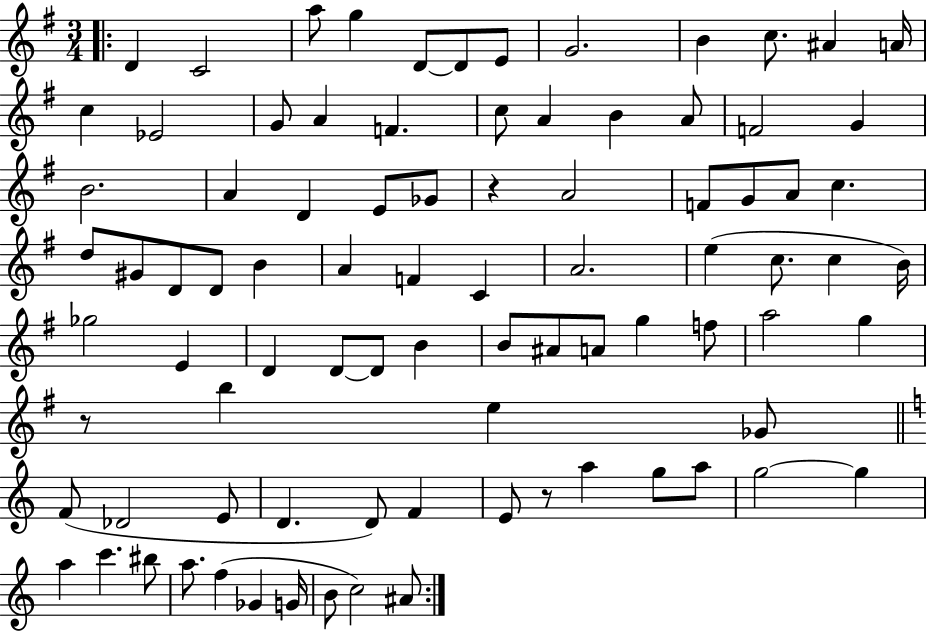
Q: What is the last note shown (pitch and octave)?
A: A#4